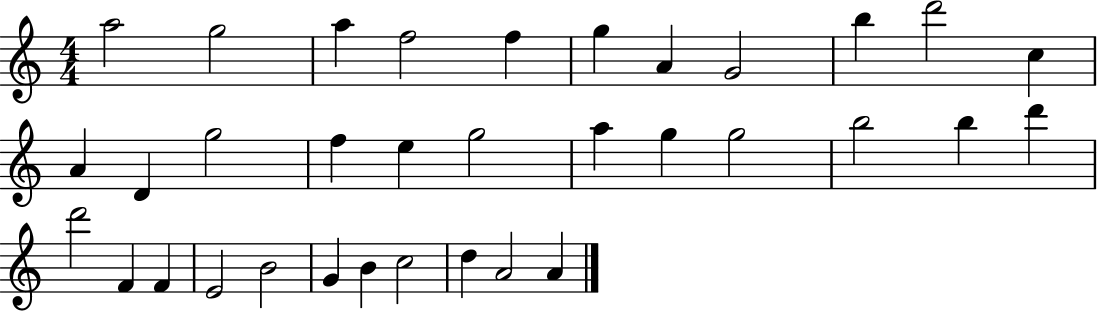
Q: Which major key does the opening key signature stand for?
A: C major